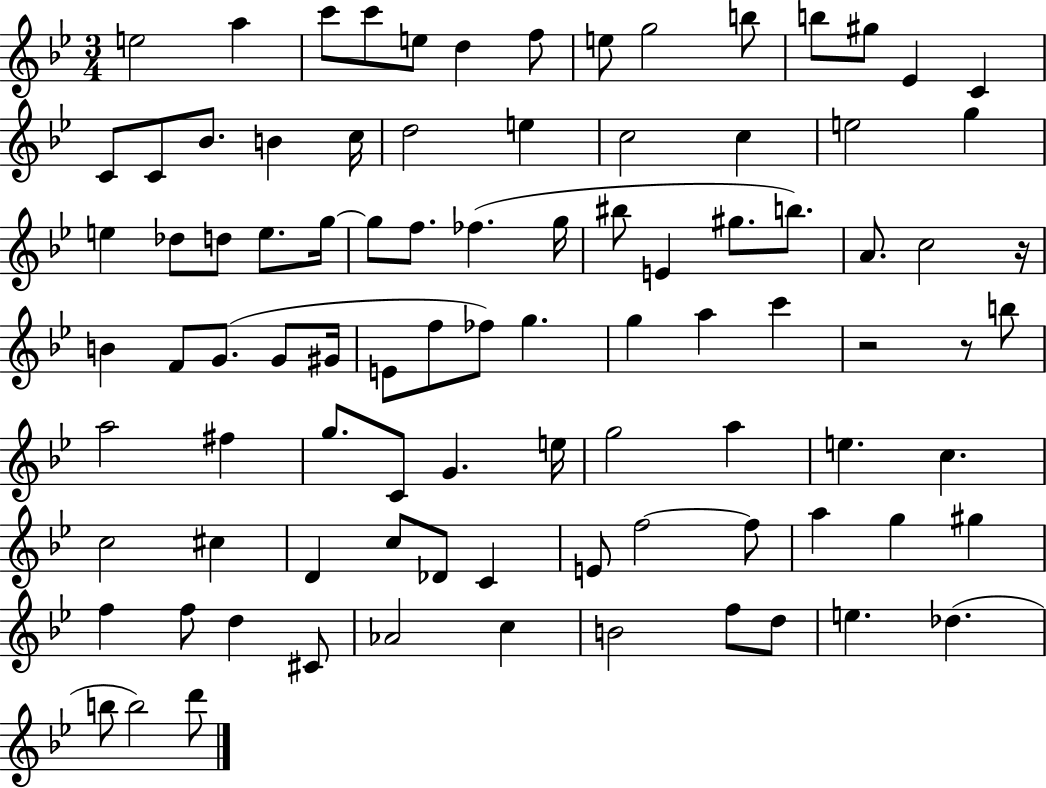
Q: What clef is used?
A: treble